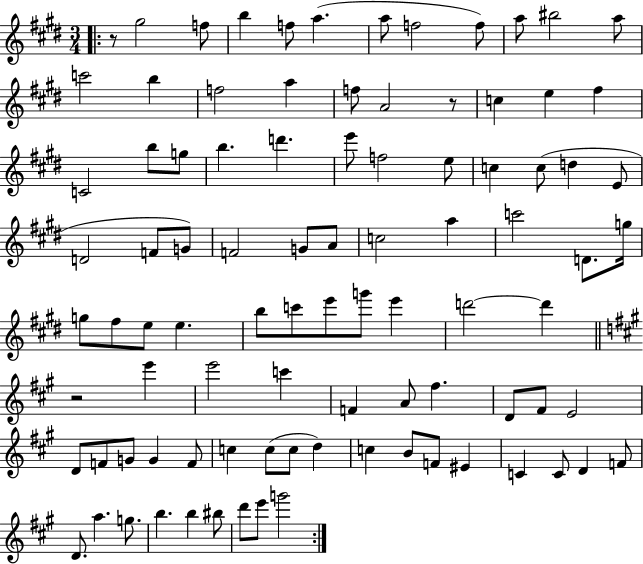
R/e G#5/h F5/e B5/q F5/e A5/q. A5/e F5/h F5/e A5/e B#5/h A5/e C6/h B5/q F5/h A5/q F5/e A4/h R/e C5/q E5/q F#5/q C4/h B5/e G5/e B5/q. D6/q. E6/e F5/h E5/e C5/q C5/e D5/q E4/e D4/h F4/e G4/e F4/h G4/e A4/e C5/h A5/q C6/h D4/e. G5/s G5/e F#5/e E5/e E5/q. B5/e C6/e E6/e G6/e E6/q D6/h D6/q R/h E6/q E6/h C6/q F4/q A4/e F#5/q. D4/e F#4/e E4/h D4/e F4/e G4/e G4/q F4/e C5/q C5/e C5/e D5/q C5/q B4/e F4/e E#4/q C4/q C4/e D4/q F4/e D4/e. A5/q. G5/e. B5/q. B5/q B#5/e D6/e E6/e G6/h